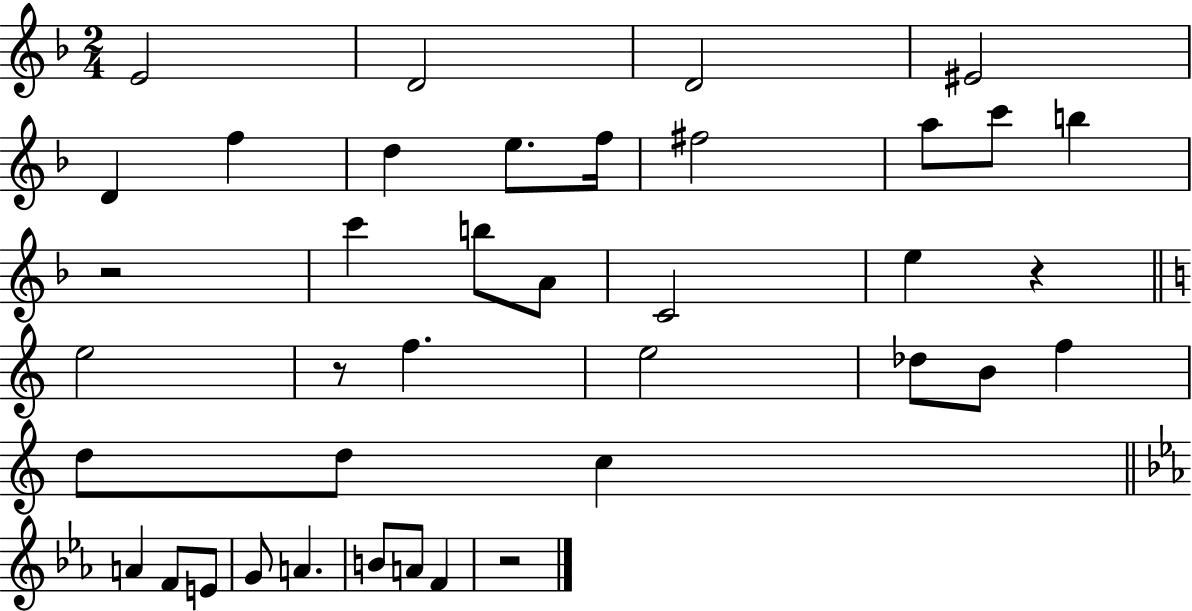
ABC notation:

X:1
T:
M:2/4
L:1/8
K:F
E4 | D4 | D4 | ^E4 |
D2 f2 | d2 e3/2 f/2 | ^f4 | a c' =b2 |
z4 | c'2 =b A | C4 | e2 z2 ||
K:C
e4 | z f3 | e4 | _d B f2 |
d d c2 ||
K:Cm
=A2 F =E | G =A3 | =B =A F2 | z4 |]